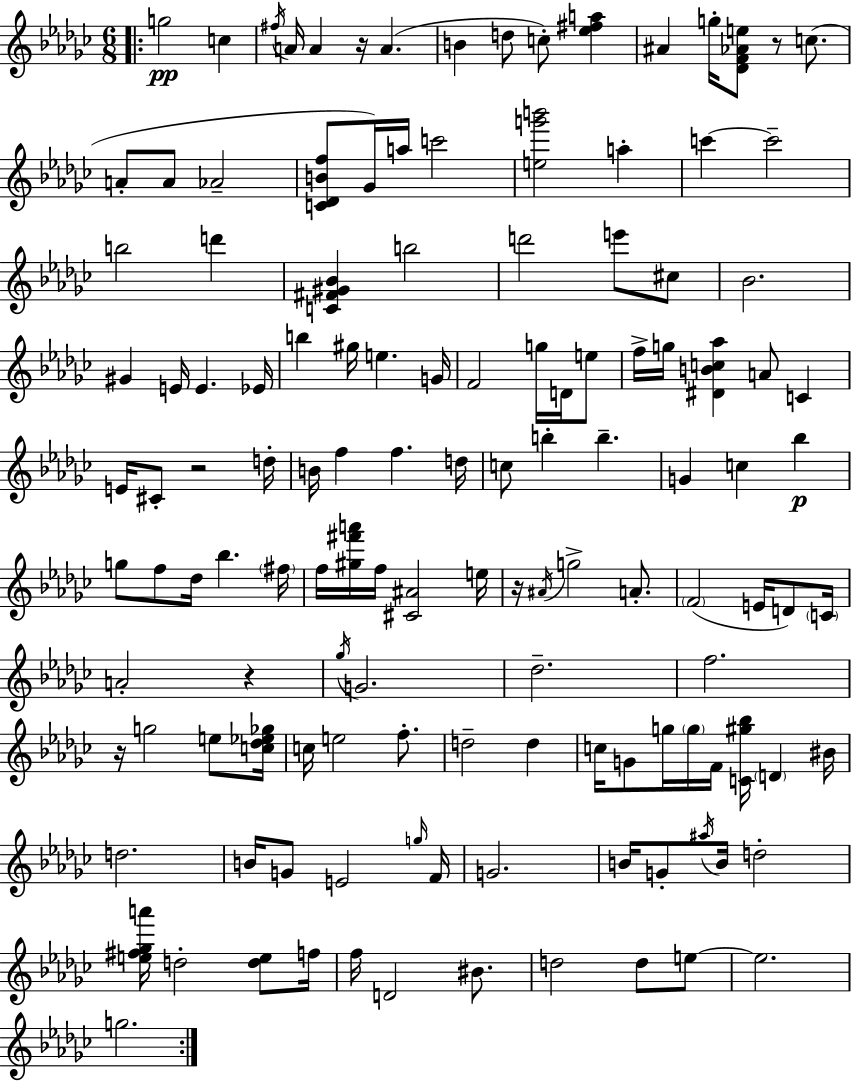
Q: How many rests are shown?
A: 6